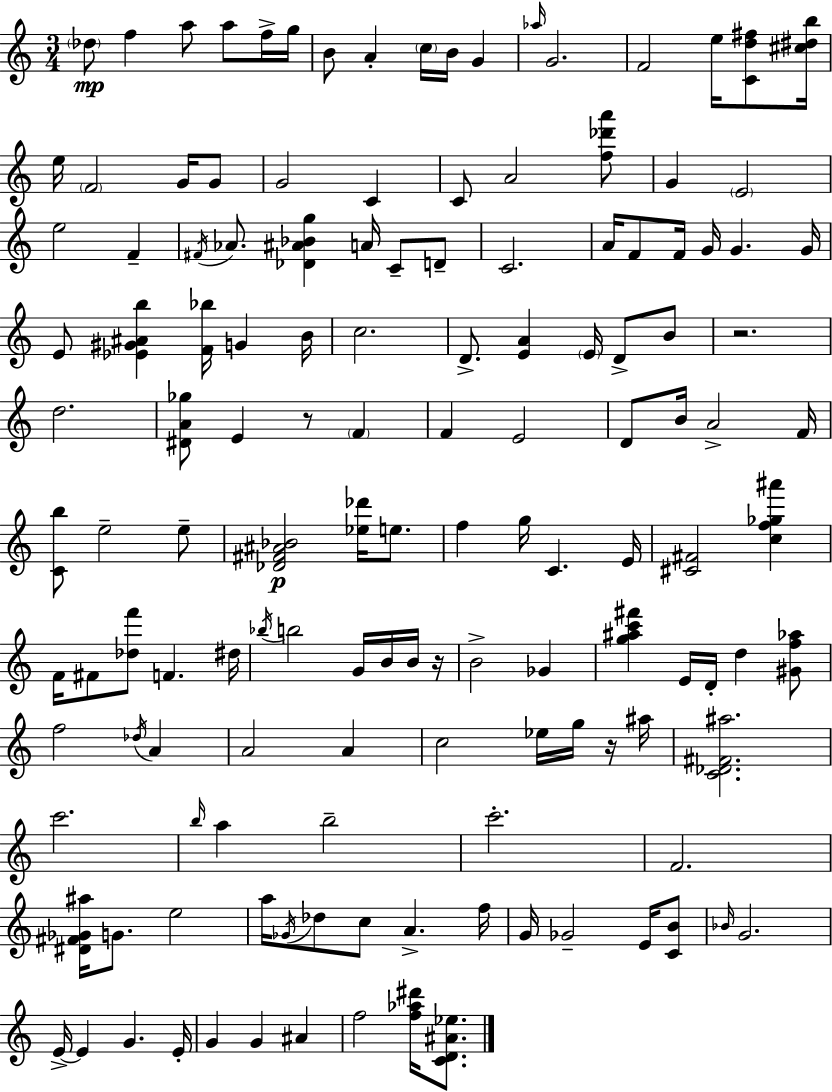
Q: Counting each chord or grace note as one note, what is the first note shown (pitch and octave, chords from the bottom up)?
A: Db5